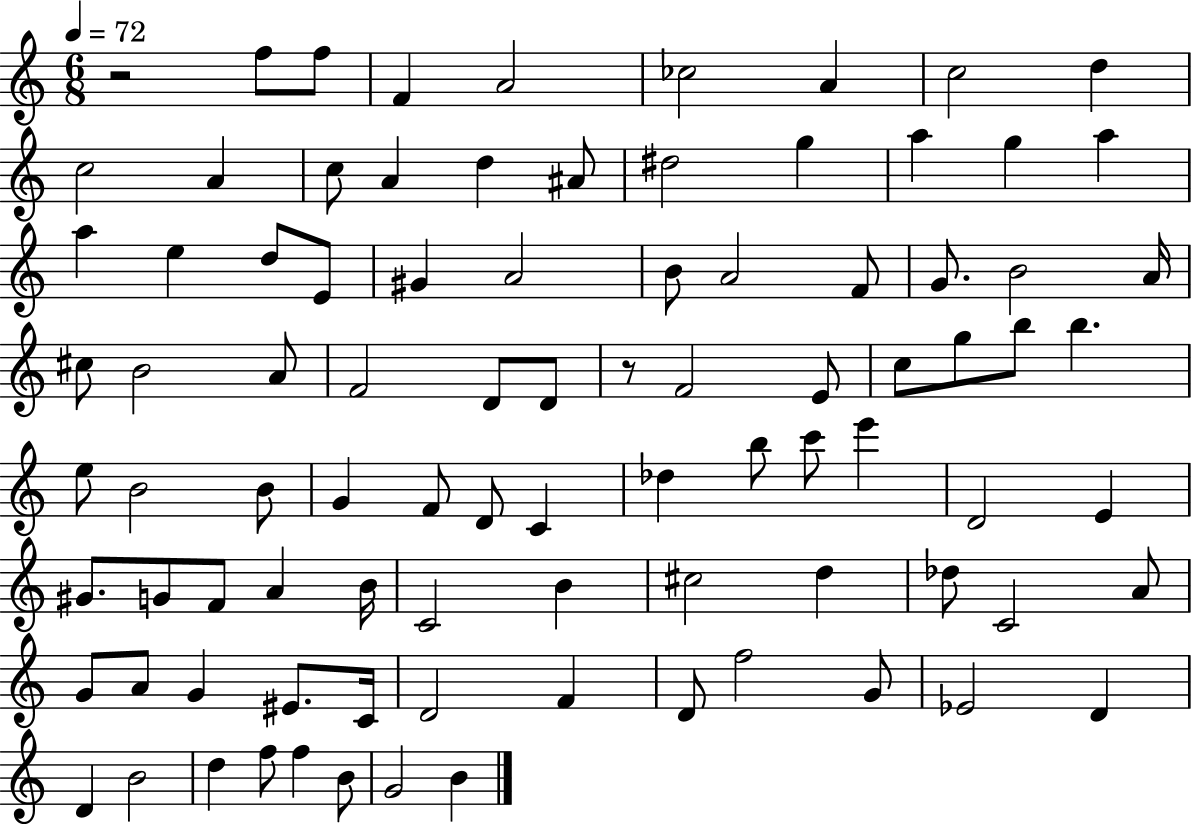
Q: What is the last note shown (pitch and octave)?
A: B4